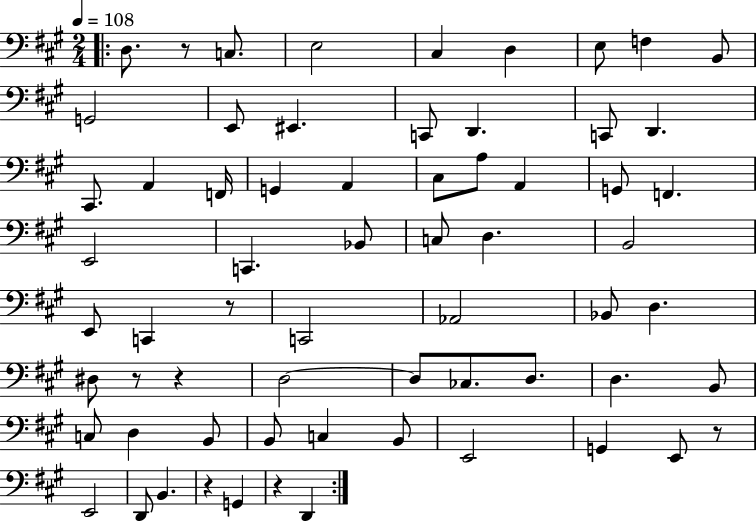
X:1
T:
M:2/4
L:1/8
Q:1/4=108
K:A clef=bass
|: D,3/2 z =C,3/2 | E,4 | C,2 D,2 | E, =F,2 B,, |
=G,,4 | E,, ^E,,3 | =C,, D,,3 | =C,, D,,3 |
C,,3/2 A,,2 =F,,/2 | =G,,2 A,,2 | C, A, A,,2 | =G,, =F,,3 |
E,,4 | =C,,3 _B,, | =C, D,3 | B,,4 |
E,, =C,,2 z | =C,,4 | _A,,4 | _B,, D,3 |
^D, z z2 | D,4- | D, _C,3/2 D,3/2 | D,3 B,, |
=C, D,2 B,, | B,, =C,2 B,, | E,,4 | =G,,2 E,, z |
E,,4 | D,, B,,3 | z2 =G,,2 | z2 D,,2 :|